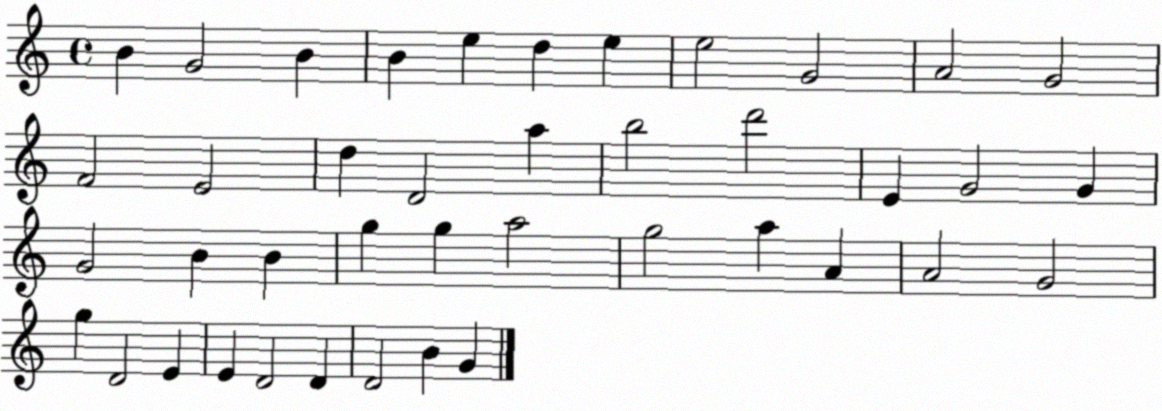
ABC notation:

X:1
T:
M:C
L:1/8
K:C
B2 G4 B2 | B2 e2 d2 e2 | e4 G4 | A4 G4 |
F4 E4 | d2 D4 a2 | b4 d'4 | E2 G4 G2 |
G4 B2 B2 | g2 g2 a4 | g4 a2 A2 | A4 G4 |
g2 D4 E2 | E2 D4 D2 | D4 B2 G2 |]